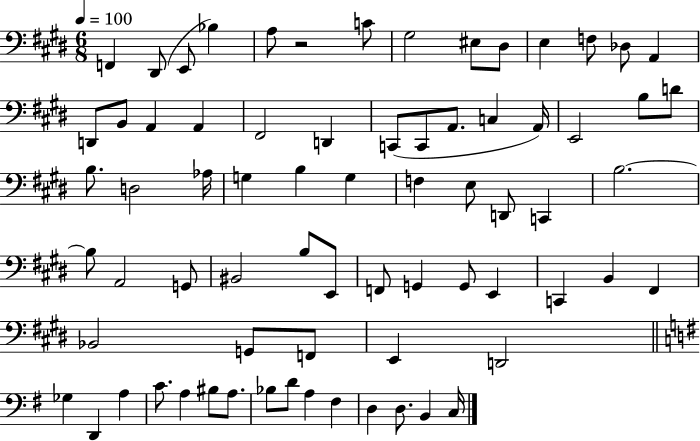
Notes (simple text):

F2/q D#2/e E2/e Bb3/q A3/e R/h C4/e G#3/h E#3/e D#3/e E3/q F3/e Db3/e A2/q D2/e B2/e A2/q A2/q F#2/h D2/q C2/e C2/e A2/e. C3/q A2/s E2/h B3/e D4/e B3/e. D3/h Ab3/s G3/q B3/q G3/q F3/q E3/e D2/e C2/q B3/h. B3/e A2/h G2/e B#2/h B3/e E2/e F2/e G2/q G2/e E2/q C2/q B2/q F#2/q Bb2/h G2/e F2/e E2/q D2/h Gb3/q D2/q A3/q C4/e. A3/q B#3/e A3/e. Bb3/e D4/e A3/q F#3/q D3/q D3/e. B2/q C3/s